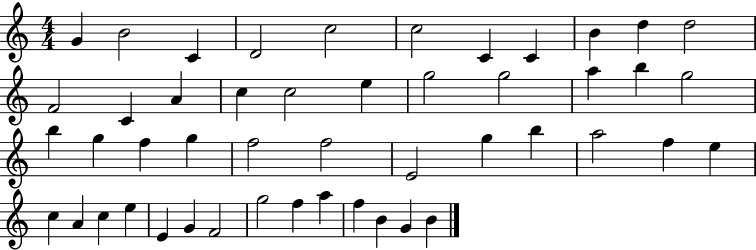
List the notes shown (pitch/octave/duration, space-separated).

G4/q B4/h C4/q D4/h C5/h C5/h C4/q C4/q B4/q D5/q D5/h F4/h C4/q A4/q C5/q C5/h E5/q G5/h G5/h A5/q B5/q G5/h B5/q G5/q F5/q G5/q F5/h F5/h E4/h G5/q B5/q A5/h F5/q E5/q C5/q A4/q C5/q E5/q E4/q G4/q F4/h G5/h F5/q A5/q F5/q B4/q G4/q B4/q